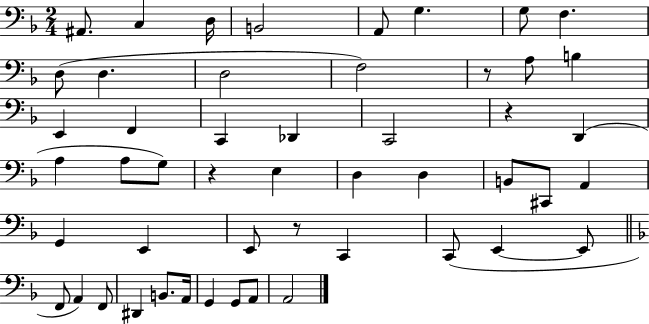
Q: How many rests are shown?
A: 4